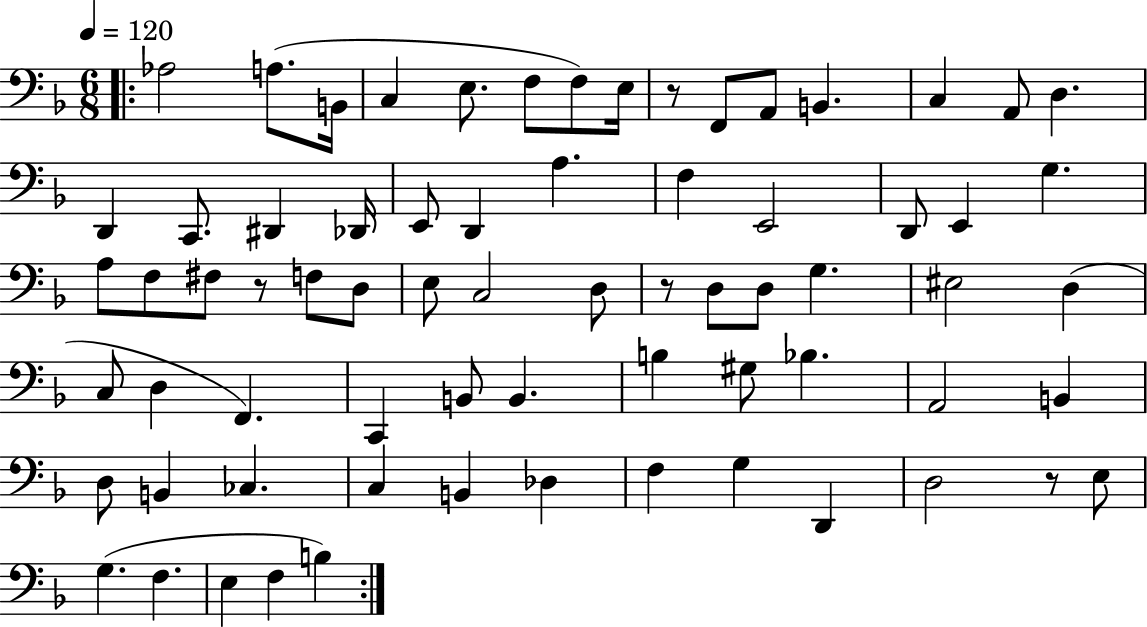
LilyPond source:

{
  \clef bass
  \numericTimeSignature
  \time 6/8
  \key f \major
  \tempo 4 = 120
  \repeat volta 2 { \bar ".|:" aes2 a8.( b,16 | c4 e8. f8 f8) e16 | r8 f,8 a,8 b,4. | c4 a,8 d4. | \break d,4 c,8. dis,4 des,16 | e,8 d,4 a4. | f4 e,2 | d,8 e,4 g4. | \break a8 f8 fis8 r8 f8 d8 | e8 c2 d8 | r8 d8 d8 g4. | eis2 d4( | \break c8 d4 f,4.) | c,4 b,8 b,4. | b4 gis8 bes4. | a,2 b,4 | \break d8 b,4 ces4. | c4 b,4 des4 | f4 g4 d,4 | d2 r8 e8 | \break g4.( f4. | e4 f4 b4) | }
}